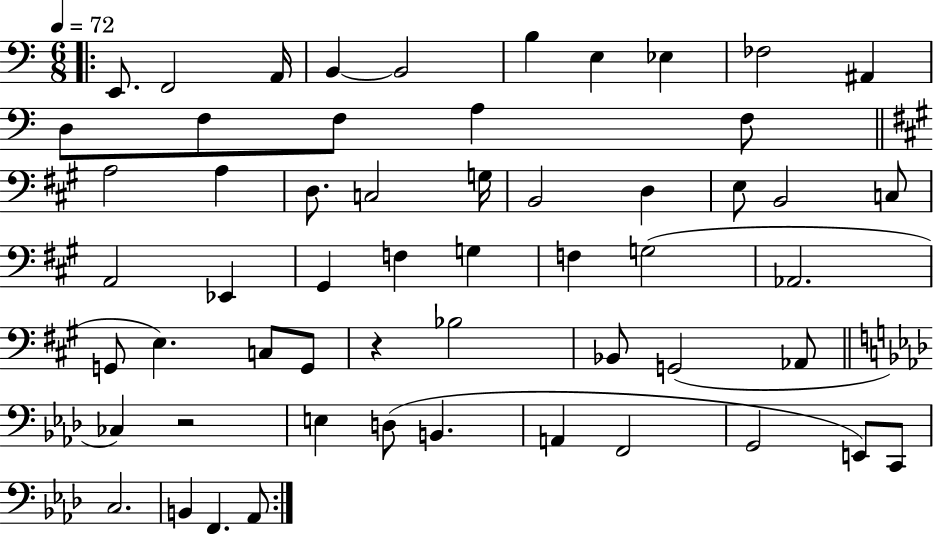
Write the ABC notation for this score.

X:1
T:
M:6/8
L:1/8
Q:1/4=72
K:C clef=bass
|: E,,3/2 F,,4 A,,/2 | B,,2- B,,4 | B,2 E,2 _E,2 | _F,4 ^A,,2 |
D, F, F, A,2 F, ||
K:A clef=bass
A,4 A,2 | D,3/2 =C,4 =G,/2 | B,,4 D,2 | E, B,,4 =C, |
A,,4 _E,,2 | G,,2 =F,2 =G,2 | =F,2 (=G,4 | _A,,6 |
=G,, E,3) =C, =G,, | z2 _B,4 | _B,, (=G,,4 _A,, ||
K:Ab clef=bass
_C,2) z4 | =E,2 (=D, =B,,3 | =A,,2 F,,4 | G,,4 =E,,) C,, |
C,6 | =B,,2 F,,3 A,, :|